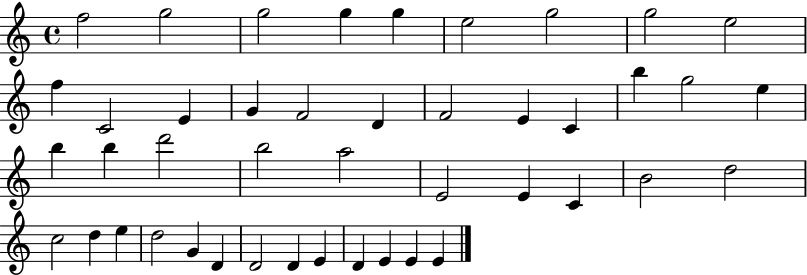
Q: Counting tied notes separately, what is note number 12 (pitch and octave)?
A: E4